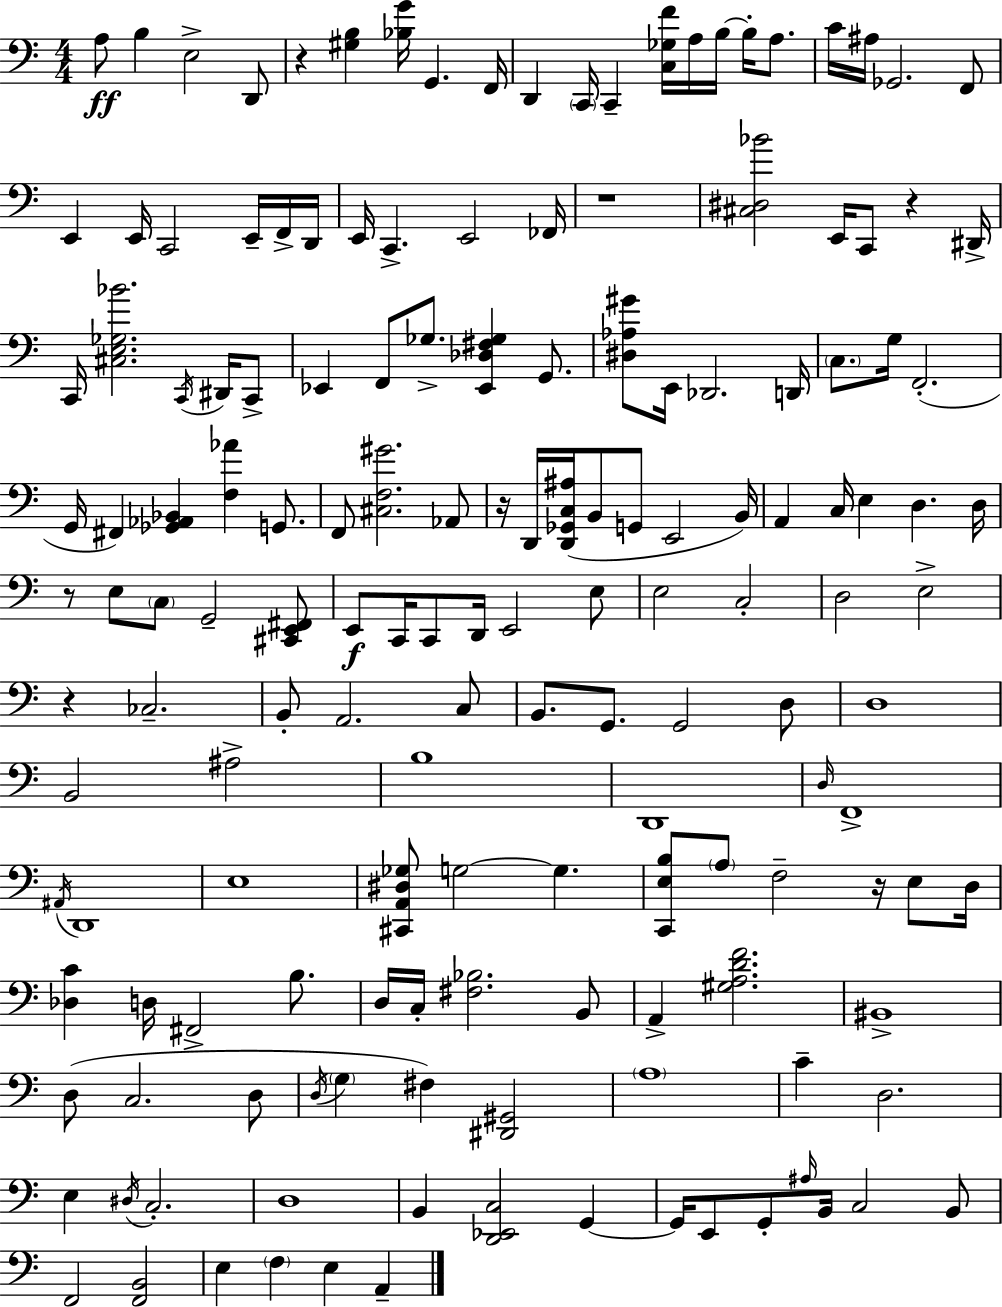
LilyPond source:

{
  \clef bass
  \numericTimeSignature
  \time 4/4
  \key a \minor
  a8\ff b4 e2-> d,8 | r4 <gis b>4 <bes g'>16 g,4. f,16 | d,4 \parenthesize c,16 c,4-- <c ges f'>16 a16 b16~ b16-. a8. | c'16 ais16 ges,2. f,8 | \break e,4 e,16 c,2 e,16-- f,16-> d,16 | e,16 c,4.-> e,2 fes,16 | r1 | <cis dis bes'>2 e,16 c,8 r4 dis,16-> | \break c,16 <cis e ges bes'>2. \acciaccatura { c,16 } dis,16 c,8-> | ees,4 f,8 ges8.-> <ees, des fis ges>4 g,8. | <dis aes gis'>8 e,16 des,2. d,16 | \parenthesize c8. g16 f,2.-.( | \break g,16 fis,4) <ges, aes, bes,>4 <f aes'>4 g,8. | f,8 <cis f gis'>2. aes,8 | r16 d,16 <d, ges, c ais>16( b,8 g,8 e,2 b,16) | a,4 c16 e4 d4. d16 | \break r8 e8 \parenthesize c8 g,2-- <cis, e, fis,>8 | e,8\f c,16 c,8 d,16 e,2 e8 | e2 c2-. | d2 e2-> | \break r4 ces2.-- | b,8-. a,2. c8 | b,8. g,8. g,2 d8 | d1 | \break b,2 ais2-> | b1 | d,1 | \grace { d16 } f,1-> | \break \acciaccatura { ais,16 } d,1 | e1 | <cis, a, dis ges>8 g2~ g4. | <c, e b>8 \parenthesize a8 f2-- r16 e8 d16 | \break <des c'>4 d16 fis,2-> b8. | d16 c16-. <fis bes>2. b,8 | a,4-> <gis a d' f'>2. | bis,1-> | \break d8( c2. d8 | \acciaccatura { d16 } \parenthesize g4 fis4) <dis, gis,>2 | \parenthesize a1 | c'4-- d2. | \break e4 \acciaccatura { dis16 } c2.-. | d1 | b,4 <d, ees, c>2 g,4~ | g,16 e,8 g,8-. \grace { ais16 } b,16 c2 b,8 | \break f,2 <f, b,>2 | e4 \parenthesize f4 e4 a,4-- | \bar "|."
}